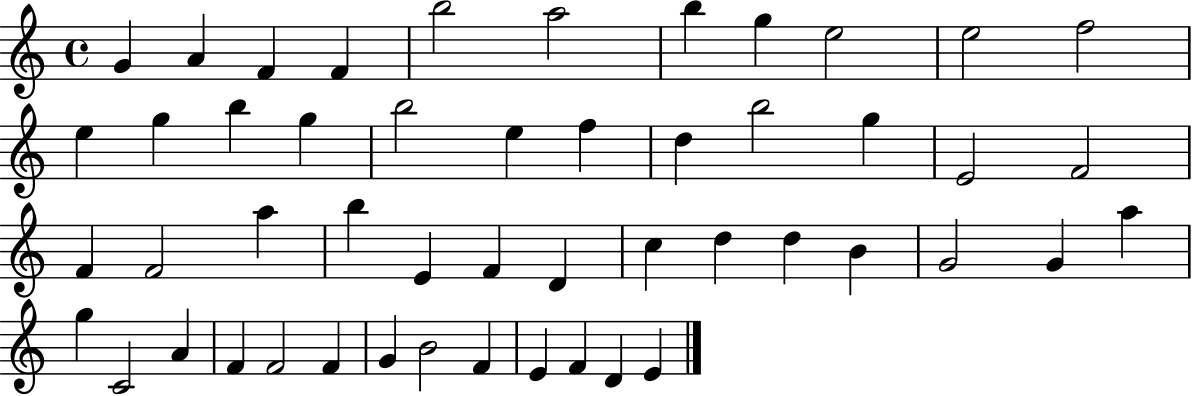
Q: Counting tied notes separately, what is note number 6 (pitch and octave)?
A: A5